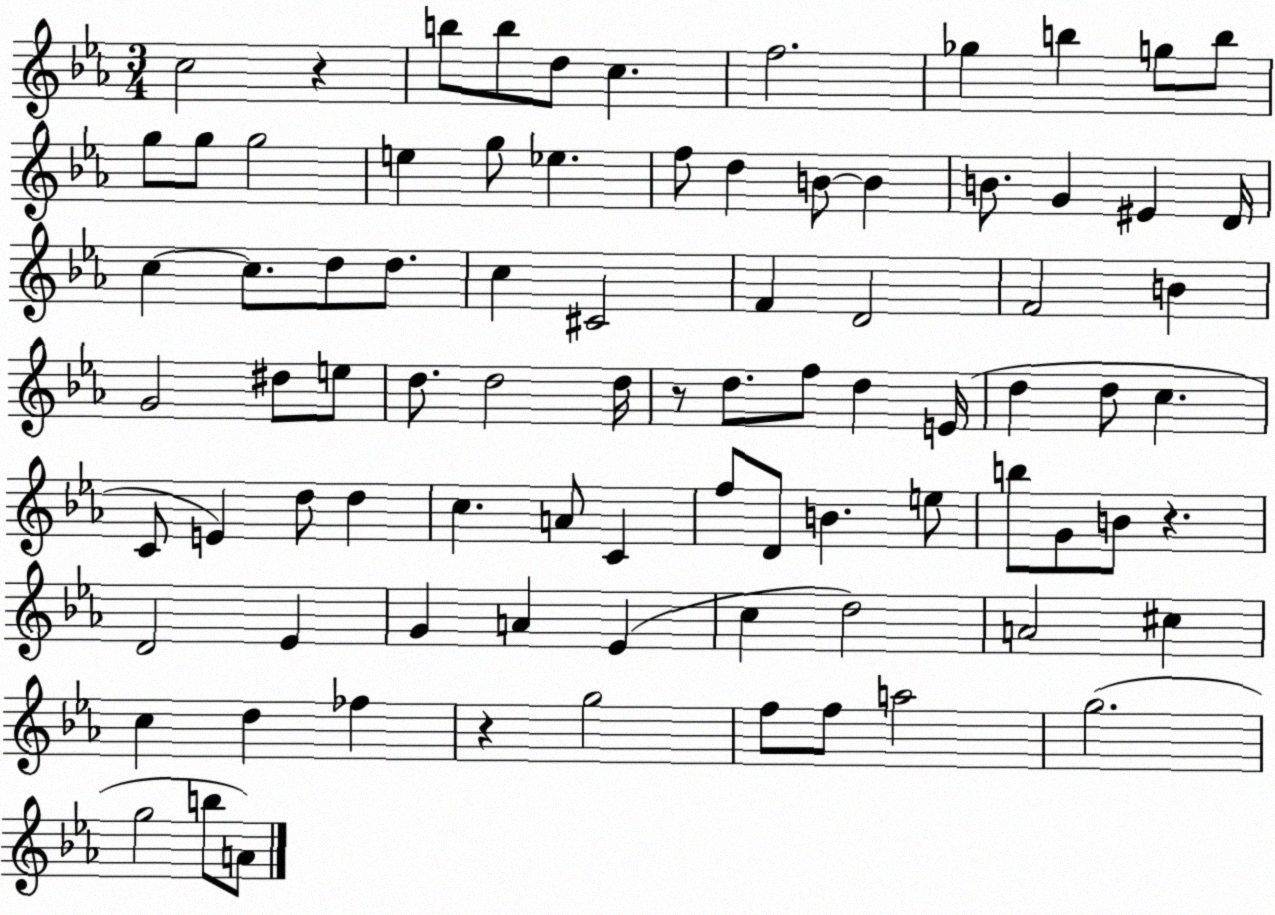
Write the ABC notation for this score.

X:1
T:
M:3/4
L:1/8
K:Eb
c4 z2 | =b =b d c3 | f6 | _g2 =b2 =g =b |
g g g4 | =e2 g _e3 | f d2 =B- =B2 | =B3/2 G2 ^E2 D/2 |
c2- c3/2 d d3/2 | c2 ^C4 | F2 D4 | F4 =B2 |
G4 ^d =e | d3/2 d4 d/2 | z d3/2 f d2 (=E/2 | d2 d c3 |
C =E2) d d2 | c3 =A C2 | f D =B3 =e | =b G =B z3 |
D4 E2 | G2 =A2 (E2 | c2 d4) | =A4 ^c2 |
c2 d2 _f2 | z2 g4 | f f =a4 | (g6 |
g4 =b =A) |]